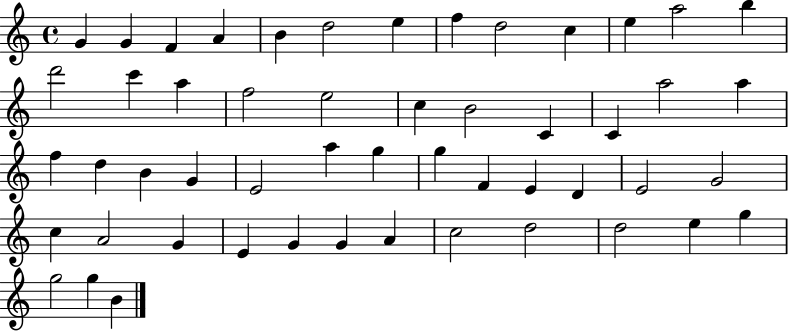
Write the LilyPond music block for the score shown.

{
  \clef treble
  \time 4/4
  \defaultTimeSignature
  \key c \major
  g'4 g'4 f'4 a'4 | b'4 d''2 e''4 | f''4 d''2 c''4 | e''4 a''2 b''4 | \break d'''2 c'''4 a''4 | f''2 e''2 | c''4 b'2 c'4 | c'4 a''2 a''4 | \break f''4 d''4 b'4 g'4 | e'2 a''4 g''4 | g''4 f'4 e'4 d'4 | e'2 g'2 | \break c''4 a'2 g'4 | e'4 g'4 g'4 a'4 | c''2 d''2 | d''2 e''4 g''4 | \break g''2 g''4 b'4 | \bar "|."
}